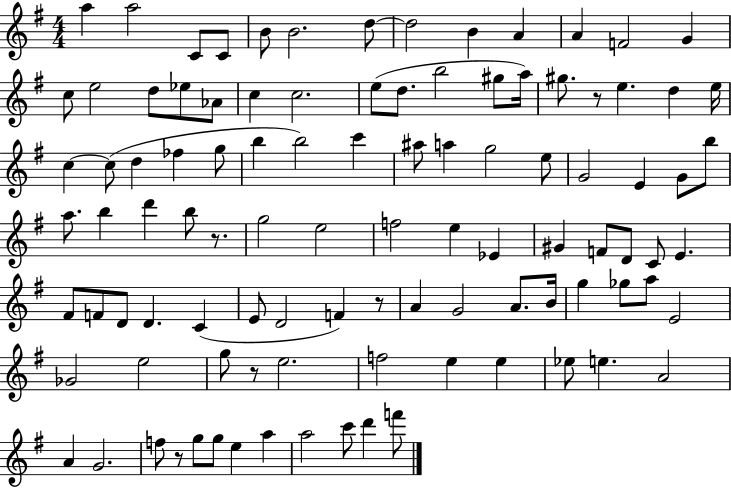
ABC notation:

X:1
T:
M:4/4
L:1/8
K:G
a2 a4 C C | B B6 d- | d4 B2 A2 | A2 =F4 G2 |
c e4 d _e _A | c2 c6 | (e d3/2 b4 ^g a/2) | ^g3/2 z e3 d2 e/2 |
c2- (c d2 _f2 g | b2 b4) c'2 | ^a =a2 g4 e | G4 E2 G b |
a3/2 b2 d'2 b z3/2 | g4 e4 | =f4 e2 _E2 | ^G2 =F D C E3 |
F =F D D3 (C2 | E D4 =F2) z | A2 G4 A3/2 B/2 | g2 _g a E4 |
_G4 e4 | g z e6 | =f4 e2 e2 | _e =e3 A4 |
A2 G6 | =f z g g e2 a2 | a4 c' d'2 =f' |]